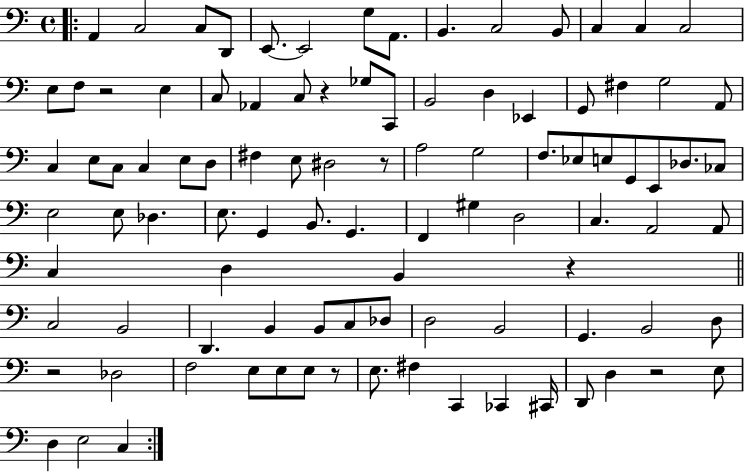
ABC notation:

X:1
T:
M:C
L:1/8
K:C clef=bass
|: A,,2 C,4 C, D,, | E,,3/2- E,,4 G, A,,3/2 | B,,3 C,4 B,, | C,2 C,2 C,4 |
E, F, z4 E,2 | C, _A,,2 C, z2 _G, C,, | B,,4 D,2 _E,,2 | G,, ^F,2 G,4 A,, |
C,2 E, C, C,2 E, D, | ^F,2 E, ^D,4 z | A,4 G,4 | F,3/2 _E, =E, G,, =E,, _D,3/2 _C, |
E,4 E, _D,3 | E,3/2 G,,2 B,,3/2 G,,3 | F,,2 ^G,2 D,4 | C,3 A,,4 A,, |
C,2 D,2 B,,2 z2 ||
K:C clef=bass
C,4 B,,4 | D,,3 B,,2 B,, C, _D, | D,4 B,,4 | G,,3 B,,4 D, |
z4 _D,4 | F,4 E, E, E, z | E,3/2 ^F,2 C,,2 _C,,2 ^C,,/2 | D,, D,2 z4 E, |
D,2 E,4 C,2 :|